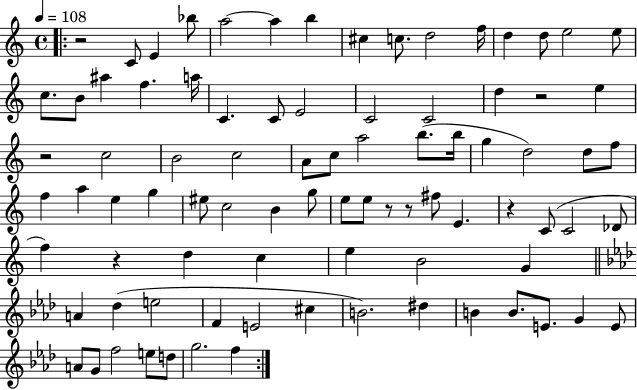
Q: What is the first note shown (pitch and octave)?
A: C4